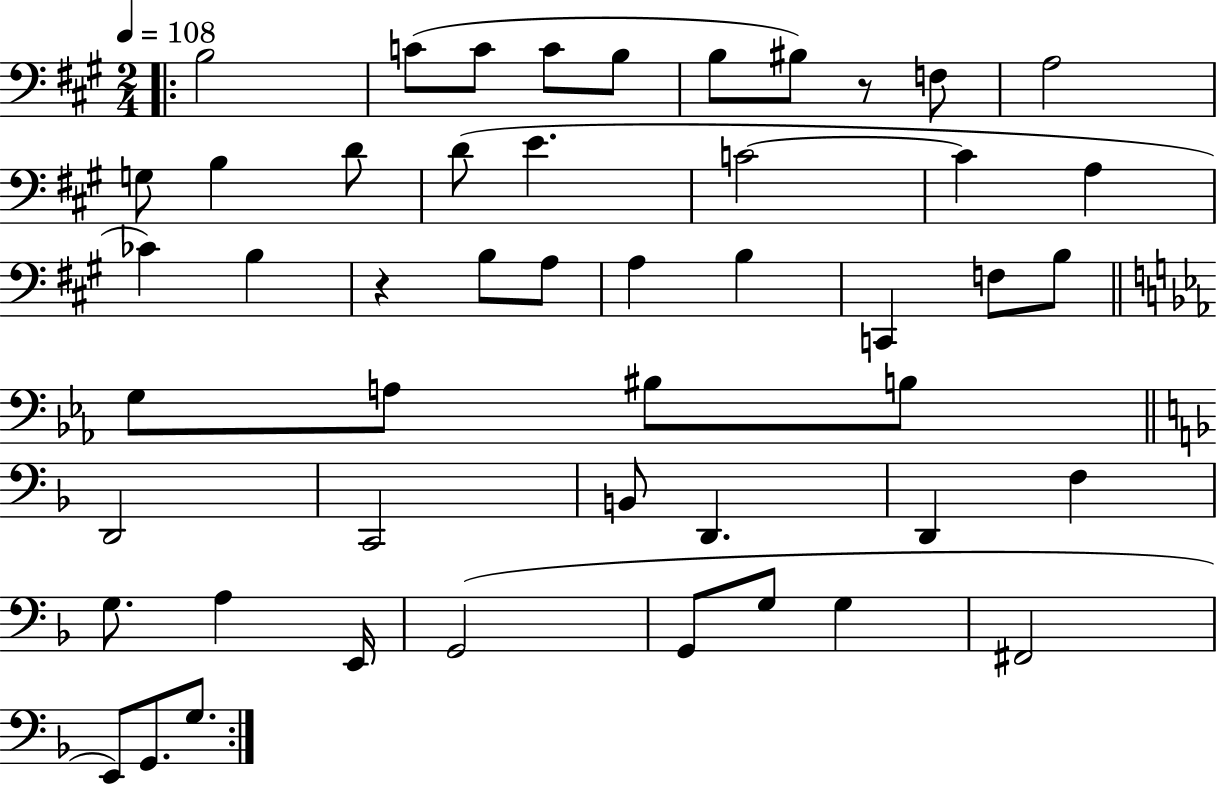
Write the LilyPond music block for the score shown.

{
  \clef bass
  \numericTimeSignature
  \time 2/4
  \key a \major
  \tempo 4 = 108
  \repeat volta 2 { \bar ".|:" b2 | c'8( c'8 c'8 b8 | b8 bis8) r8 f8 | a2 | \break g8 b4 d'8 | d'8( e'4. | c'2~ | c'4 a4 | \break ces'4) b4 | r4 b8 a8 | a4 b4 | c,4 f8 b8 | \break \bar "||" \break \key ees \major g8 a8 bis8 b8 | \bar "||" \break \key d \minor d,2 | c,2 | b,8 d,4. | d,4 f4 | \break g8. a4 e,16 | g,2( | g,8 g8 g4 | fis,2 | \break e,8) g,8. g8. | }
}